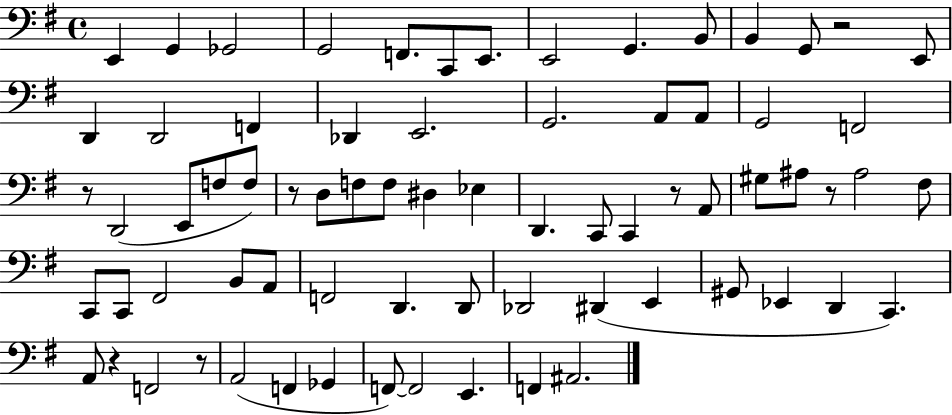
E2/q G2/q Gb2/h G2/h F2/e. C2/e E2/e. E2/h G2/q. B2/e B2/q G2/e R/h E2/e D2/q D2/h F2/q Db2/q E2/h. G2/h. A2/e A2/e G2/h F2/h R/e D2/h E2/e F3/e F3/e R/e D3/e F3/e F3/e D#3/q Eb3/q D2/q. C2/e C2/q R/e A2/e G#3/e A#3/e R/e A#3/h F#3/e C2/e C2/e F#2/h B2/e A2/e F2/h D2/q. D2/e Db2/h D#2/q E2/q G#2/e Eb2/q D2/q C2/q. A2/e R/q F2/h R/e A2/h F2/q Gb2/q F2/e F2/h E2/q. F2/q A#2/h.